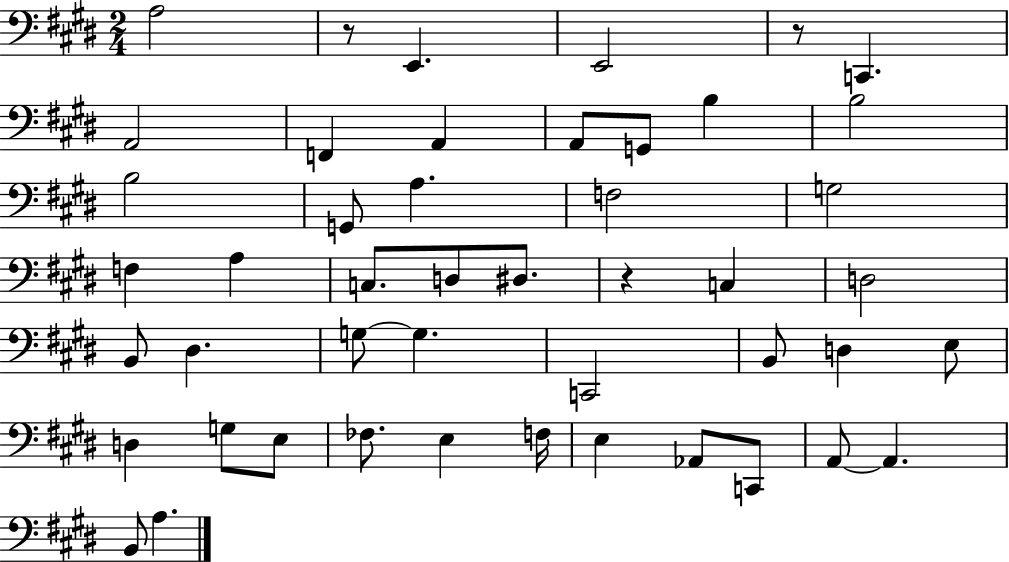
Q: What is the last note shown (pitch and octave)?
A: A3